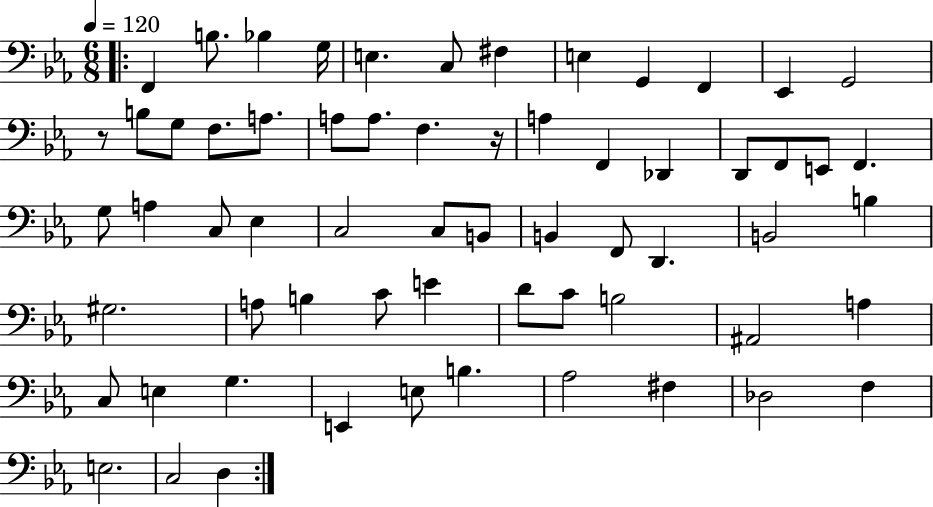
{
  \clef bass
  \numericTimeSignature
  \time 6/8
  \key ees \major
  \tempo 4 = 120
  \repeat volta 2 { \bar ".|:" f,4 b8. bes4 g16 | e4. c8 fis4 | e4 g,4 f,4 | ees,4 g,2 | \break r8 b8 g8 f8. a8. | a8 a8. f4. r16 | a4 f,4 des,4 | d,8 f,8 e,8 f,4. | \break g8 a4 c8 ees4 | c2 c8 b,8 | b,4 f,8 d,4. | b,2 b4 | \break gis2. | a8 b4 c'8 e'4 | d'8 c'8 b2 | ais,2 a4 | \break c8 e4 g4. | e,4 e8 b4. | aes2 fis4 | des2 f4 | \break e2. | c2 d4 | }
}